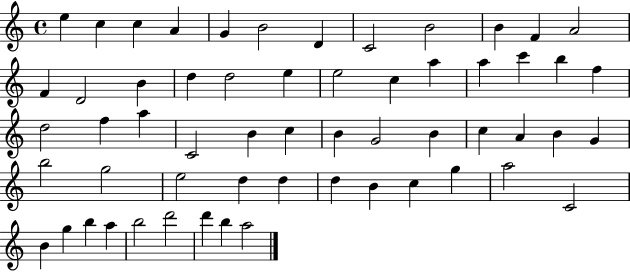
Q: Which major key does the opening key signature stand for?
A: C major